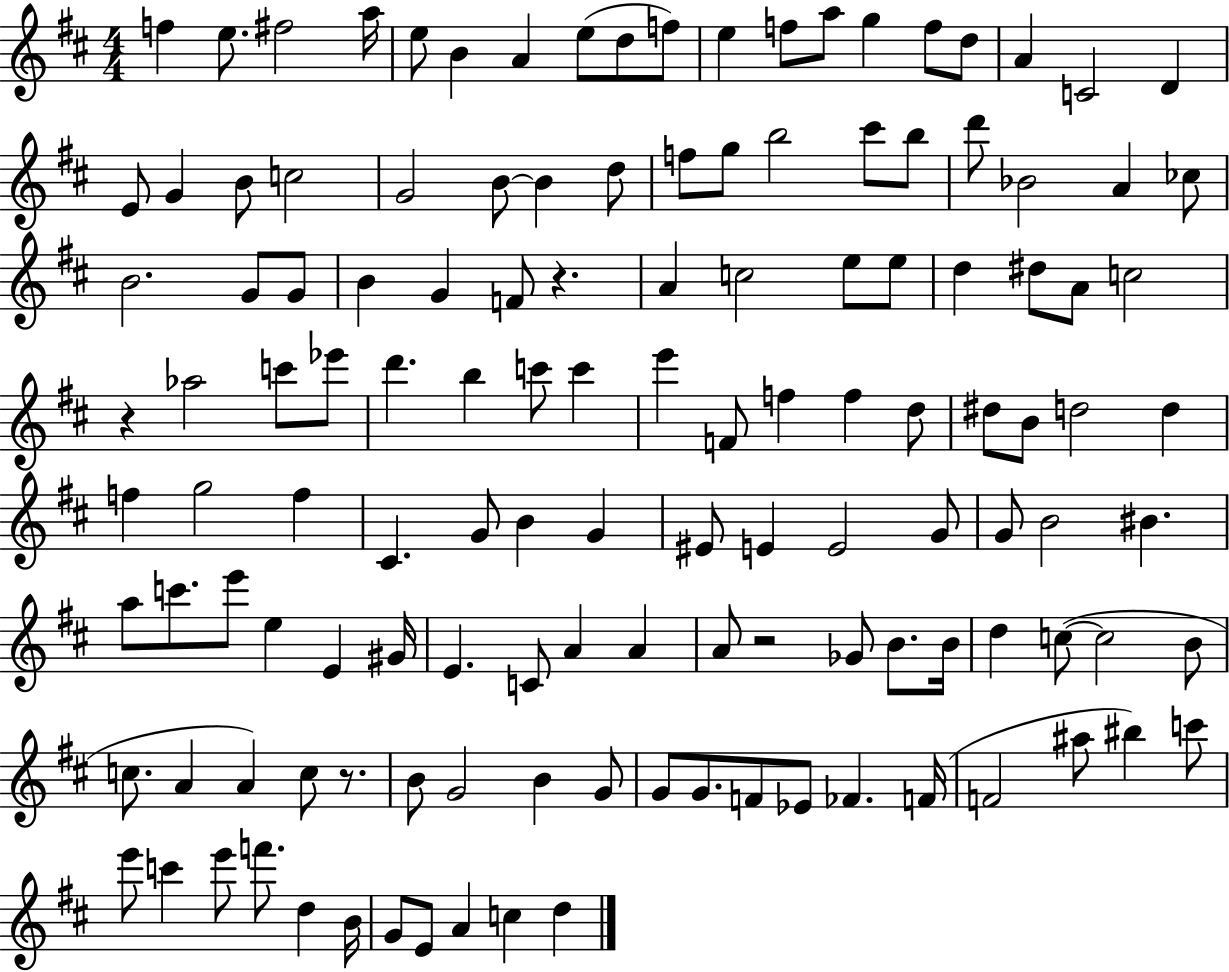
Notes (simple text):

F5/q E5/e. F#5/h A5/s E5/e B4/q A4/q E5/e D5/e F5/e E5/q F5/e A5/e G5/q F5/e D5/e A4/q C4/h D4/q E4/e G4/q B4/e C5/h G4/h B4/e B4/q D5/e F5/e G5/e B5/h C#6/e B5/e D6/e Bb4/h A4/q Cb5/e B4/h. G4/e G4/e B4/q G4/q F4/e R/q. A4/q C5/h E5/e E5/e D5/q D#5/e A4/e C5/h R/q Ab5/h C6/e Eb6/e D6/q. B5/q C6/e C6/q E6/q F4/e F5/q F5/q D5/e D#5/e B4/e D5/h D5/q F5/q G5/h F5/q C#4/q. G4/e B4/q G4/q E#4/e E4/q E4/h G4/e G4/e B4/h B#4/q. A5/e C6/e. E6/e E5/q E4/q G#4/s E4/q. C4/e A4/q A4/q A4/e R/h Gb4/e B4/e. B4/s D5/q C5/e C5/h B4/e C5/e. A4/q A4/q C5/e R/e. B4/e G4/h B4/q G4/e G4/e G4/e. F4/e Eb4/e Fb4/q. F4/s F4/h A#5/e B#5/q C6/e E6/e C6/q E6/e F6/e. D5/q B4/s G4/e E4/e A4/q C5/q D5/q